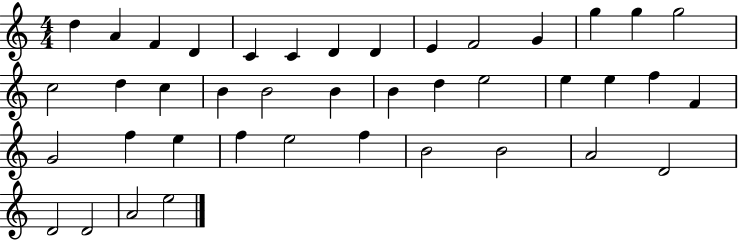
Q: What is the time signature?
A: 4/4